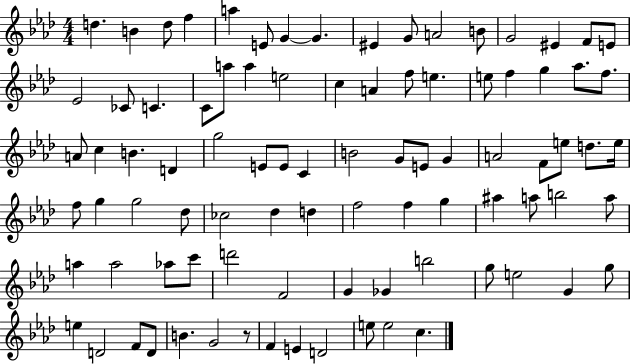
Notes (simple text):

D5/q. B4/q D5/e F5/q A5/q E4/e G4/q G4/q. E#4/q G4/e A4/h B4/e G4/h E#4/q F4/e E4/e Eb4/h Cb4/e C4/q. C4/e A5/e A5/q E5/h C5/q A4/q F5/e E5/q. E5/e F5/q G5/q Ab5/e. F5/e. A4/e C5/q B4/q. D4/q G5/h E4/e E4/e C4/q B4/h G4/e E4/e G4/q A4/h F4/e E5/e D5/e. E5/s F5/e G5/q G5/h Db5/e Cb5/h Db5/q D5/q F5/h F5/q G5/q A#5/q A5/e B5/h A5/e A5/q A5/h Ab5/e C6/e D6/h F4/h G4/q Gb4/q B5/h G5/e E5/h G4/q G5/e E5/q D4/h F4/e D4/e B4/q. G4/h R/e F4/q E4/q D4/h E5/e E5/h C5/q.